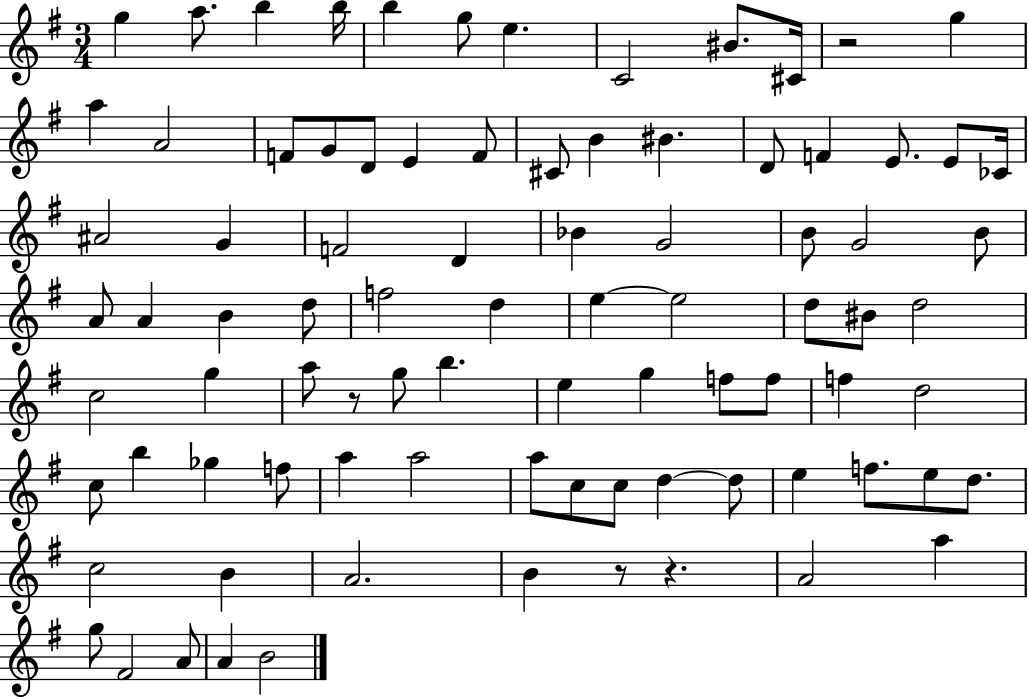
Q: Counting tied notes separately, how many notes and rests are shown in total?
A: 87